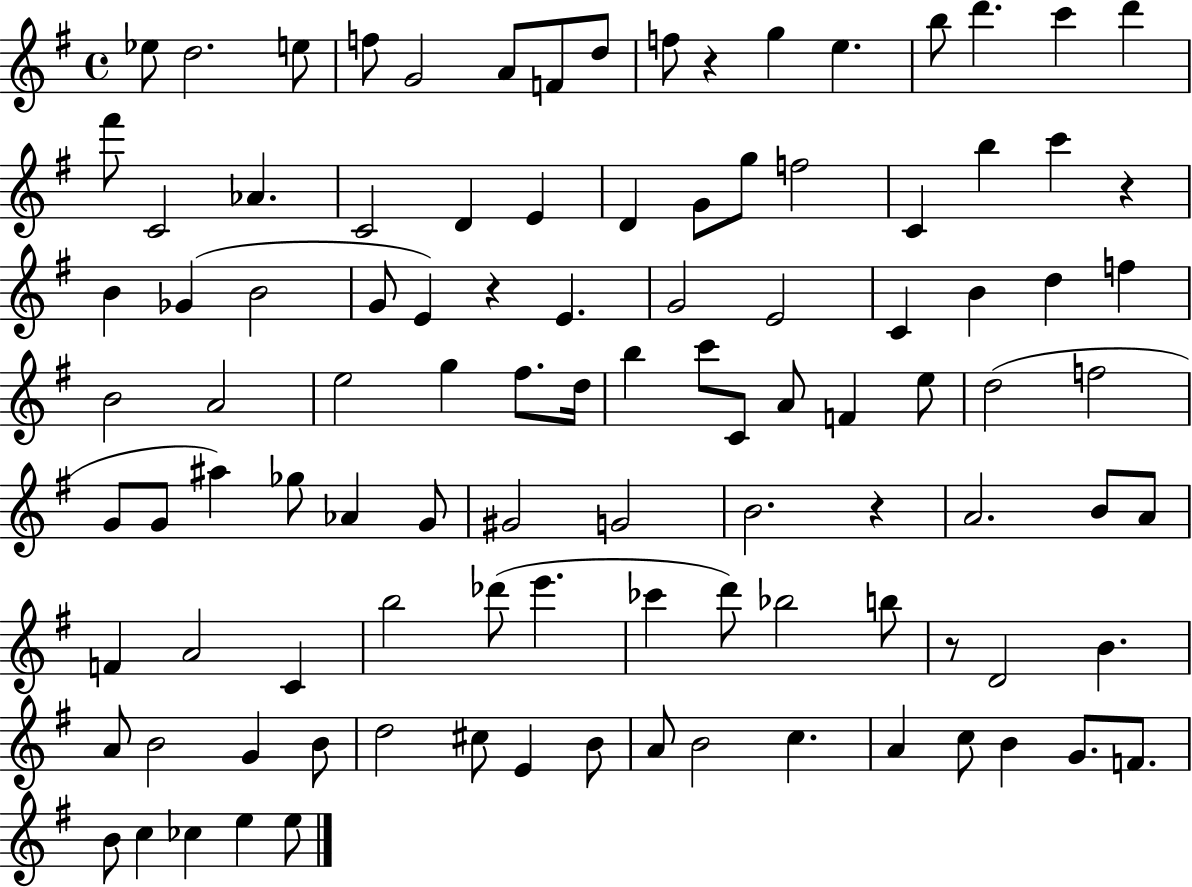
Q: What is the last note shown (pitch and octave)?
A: E5